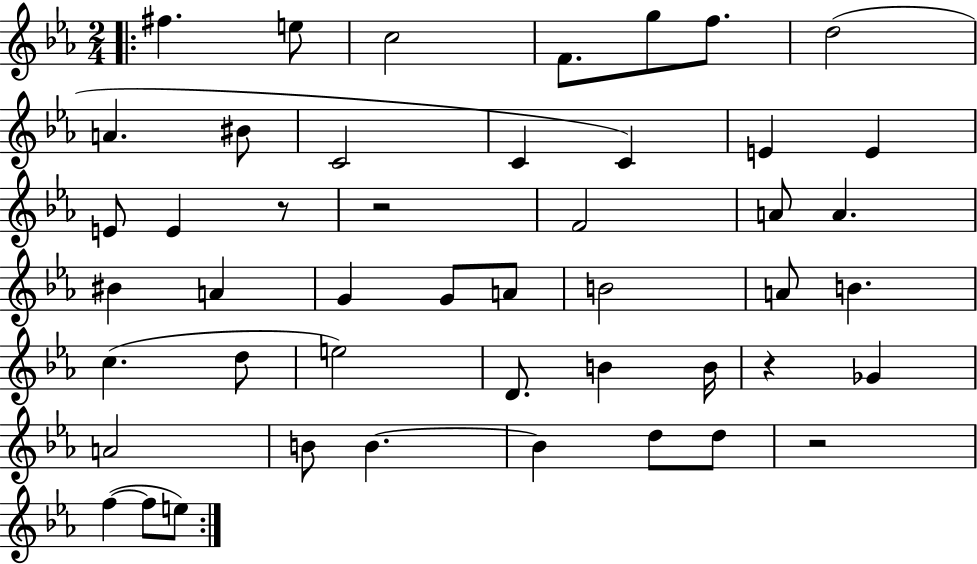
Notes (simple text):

F#5/q. E5/e C5/h F4/e. G5/e F5/e. D5/h A4/q. B#4/e C4/h C4/q C4/q E4/q E4/q E4/e E4/q R/e R/h F4/h A4/e A4/q. B#4/q A4/q G4/q G4/e A4/e B4/h A4/e B4/q. C5/q. D5/e E5/h D4/e. B4/q B4/s R/q Gb4/q A4/h B4/e B4/q. B4/q D5/e D5/e R/h F5/q F5/e E5/e